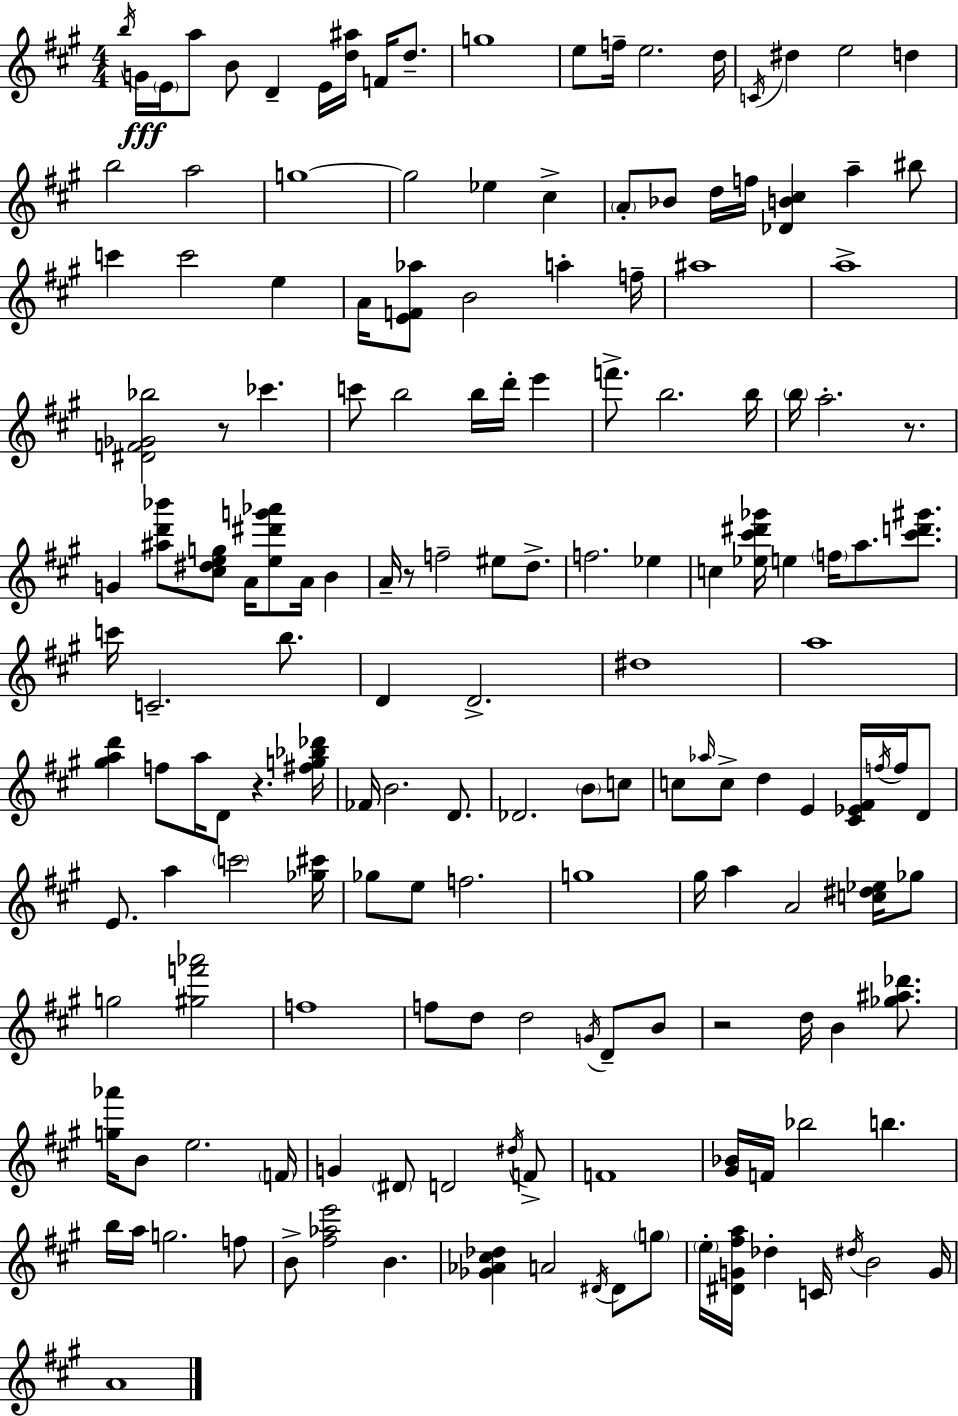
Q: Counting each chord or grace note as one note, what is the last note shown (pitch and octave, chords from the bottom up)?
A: A4